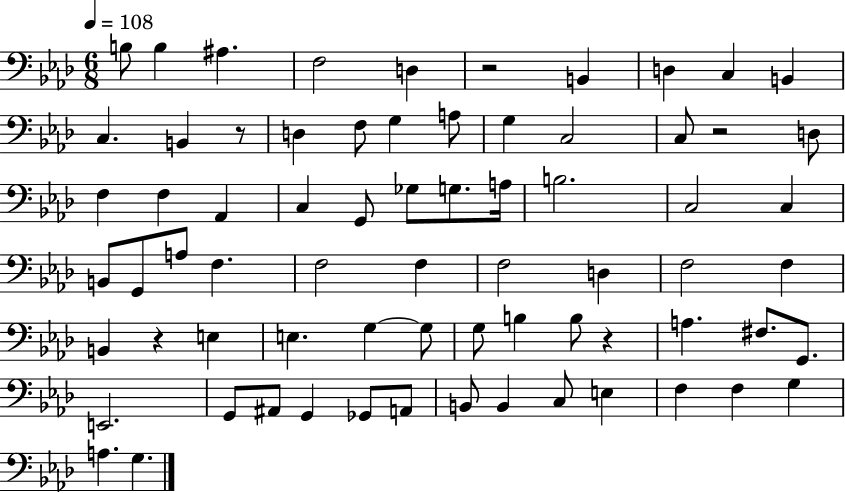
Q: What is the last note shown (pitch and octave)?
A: G3